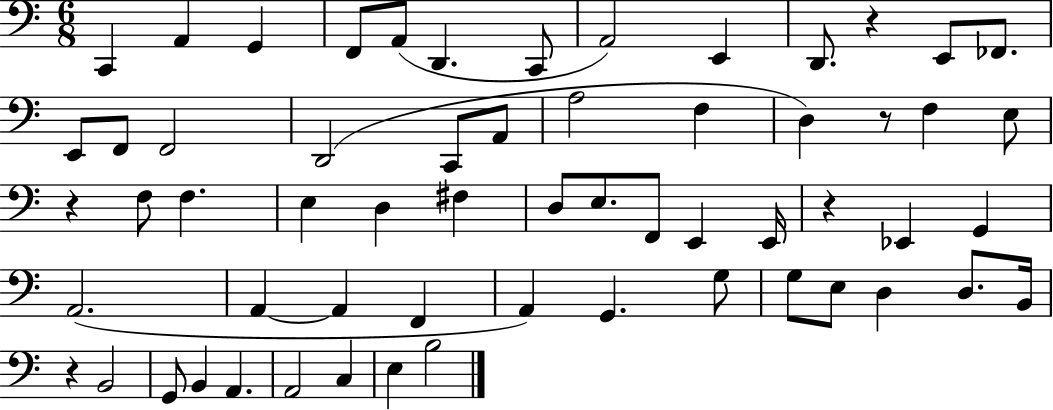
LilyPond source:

{
  \clef bass
  \numericTimeSignature
  \time 6/8
  \key c \major
  c,4 a,4 g,4 | f,8 a,8( d,4. c,8 | a,2) e,4 | d,8. r4 e,8 fes,8. | \break e,8 f,8 f,2 | d,2( c,8 a,8 | a2 f4 | d4) r8 f4 e8 | \break r4 f8 f4. | e4 d4 fis4 | d8 e8. f,8 e,4 e,16 | r4 ees,4 g,4 | \break a,2.( | a,4~ a,4 f,4 | a,4) g,4. g8 | g8 e8 d4 d8. b,16 | \break r4 b,2 | g,8 b,4 a,4. | a,2 c4 | e4 b2 | \break \bar "|."
}